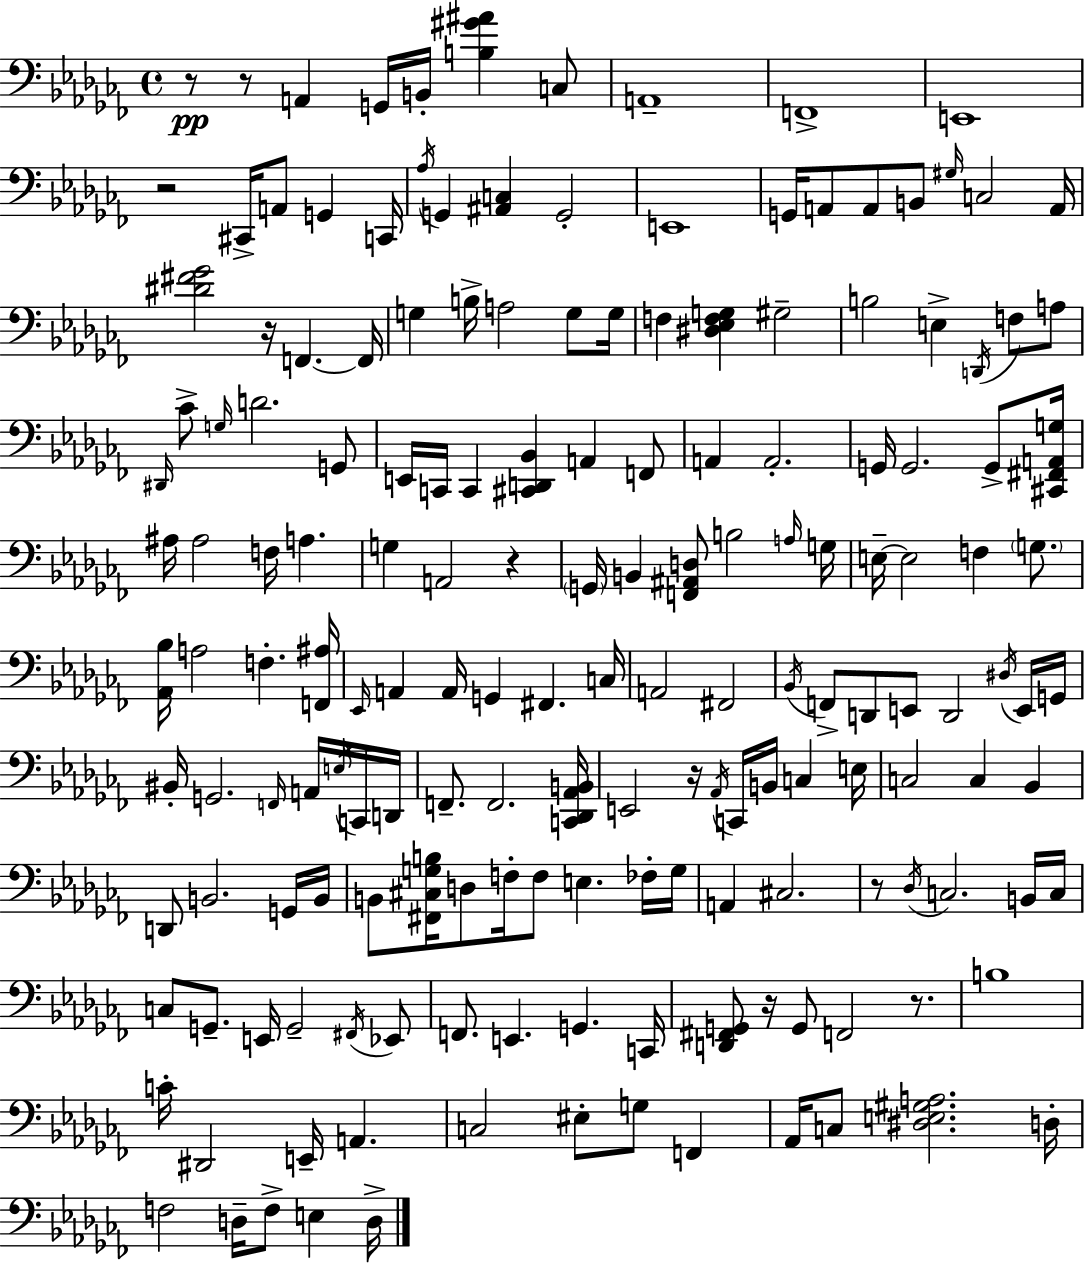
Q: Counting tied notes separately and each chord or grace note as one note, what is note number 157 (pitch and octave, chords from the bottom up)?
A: F3